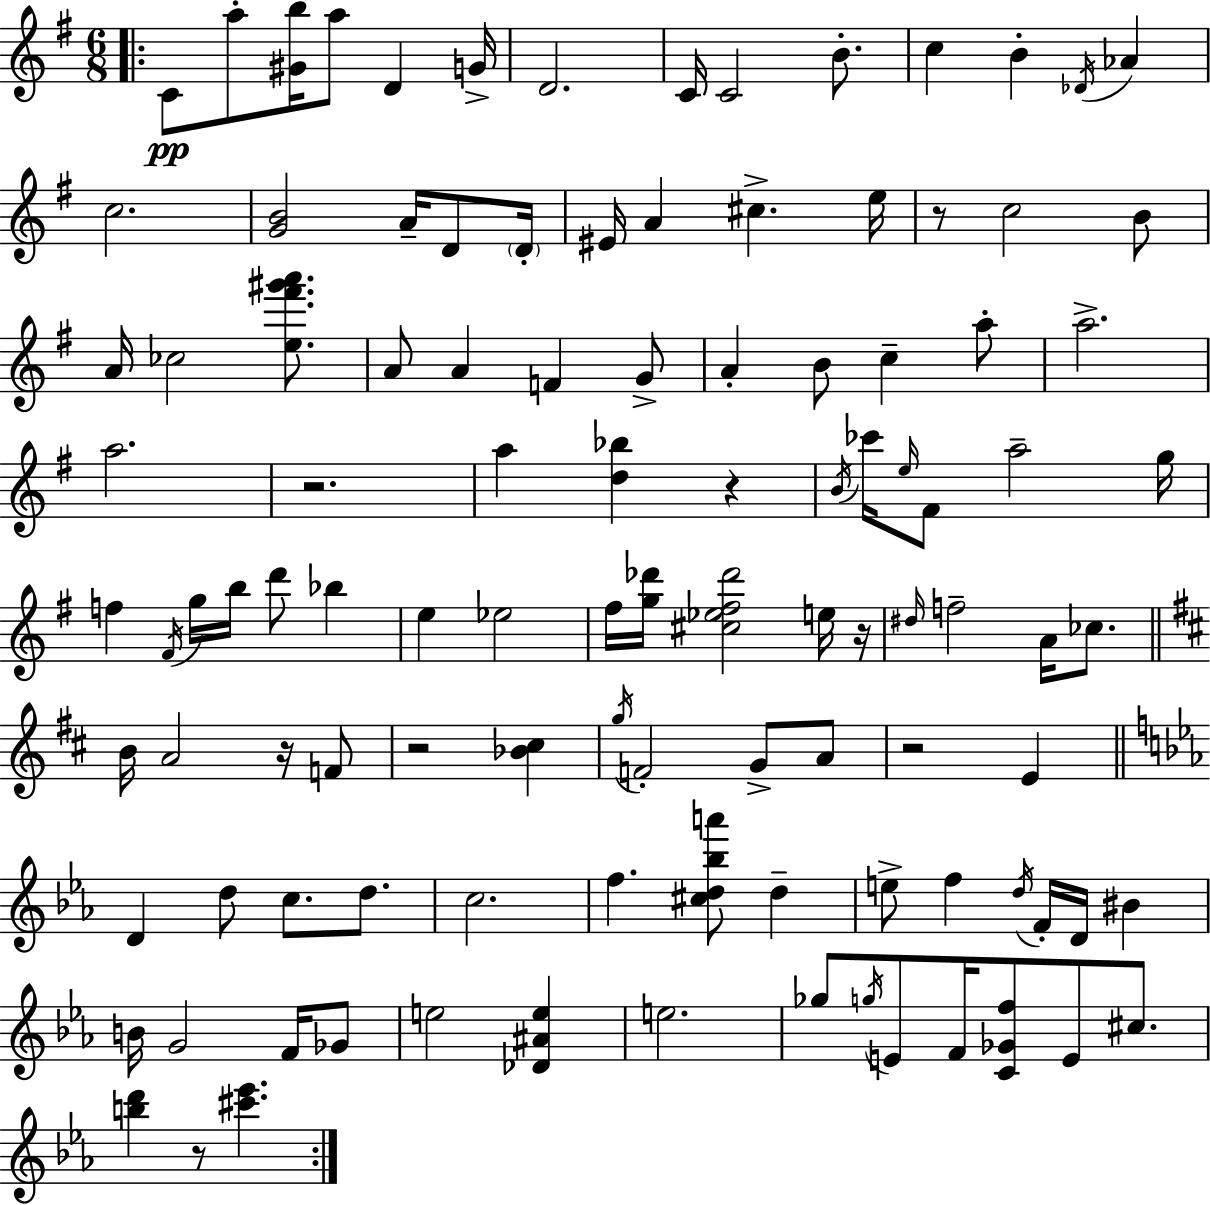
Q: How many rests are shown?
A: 8